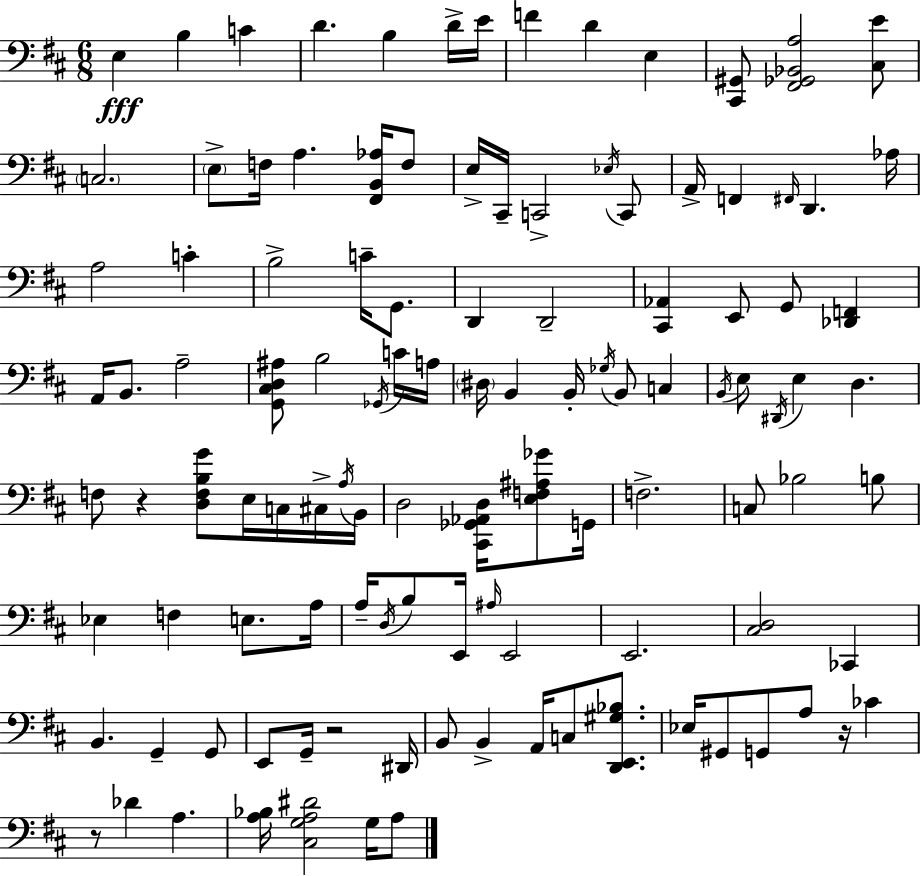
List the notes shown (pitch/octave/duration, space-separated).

E3/q B3/q C4/q D4/q. B3/q D4/s E4/s F4/q D4/q E3/q [C#2,G#2]/e [F#2,Gb2,Bb2,A3]/h [C#3,E4]/e C3/h. E3/e F3/s A3/q. [F#2,B2,Ab3]/s F3/e E3/s C#2/s C2/h {Eb3/s} C2/e A2/s F2/q {F#2/s} D2/q. Ab3/s A3/h C4/q B3/h C4/s G2/e. D2/q D2/h [C#2,Ab2]/q E2/e G2/e [Db2,F2]/q A2/s B2/e. A3/h [G2,C#3,D3,A#3]/e B3/h {Gb2/s} C4/s A3/s D#3/s B2/q B2/s {Gb3/s} B2/e C3/q {B2/s} E3/e {D#2/s} E3/q D3/q. F3/e R/q [D3,F3,B3,G4]/e E3/s C3/s C#3/s {A3/s} B2/s D3/h [C#2,Gb2,Ab2,D3]/s [E3,F3,A#3,Gb4]/e G2/s F3/h. C3/e Bb3/h B3/e Eb3/q F3/q E3/e. A3/s A3/s {D3/s} B3/e E2/s {A#3/s} E2/h E2/h. [C#3,D3]/h Cb2/q B2/q. G2/q G2/e E2/e G2/s R/h D#2/s B2/e B2/q A2/s C3/e [D2,E2,G#3,Bb3]/e. Eb3/s G#2/e G2/e A3/e R/s Cb4/q R/e Db4/q A3/q. [A3,Bb3]/s [C#3,G3,A3,D#4]/h G3/s A3/e